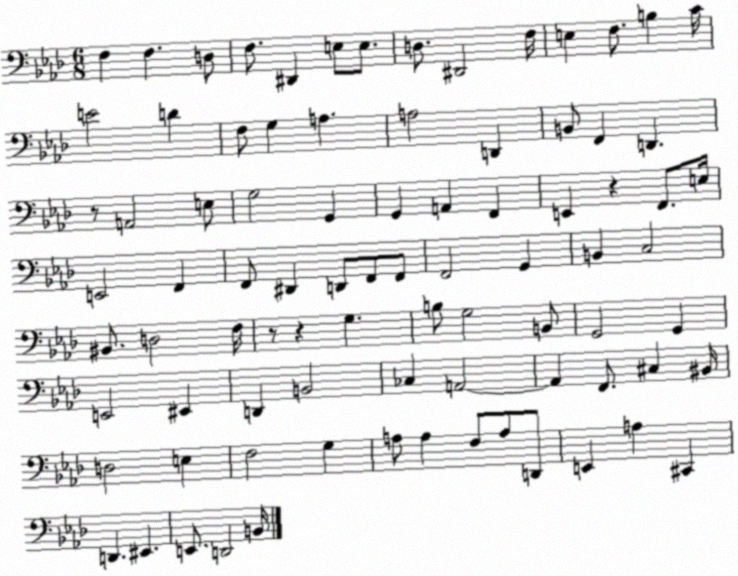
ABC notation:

X:1
T:
M:6/8
L:1/8
K:Ab clef=bass
F,2 F,3 =D, | F,3/2 ^D,,2 =E, =E,3/2 | =D,3/2 ^D,,4 F,/2 | =E,2 F,3/2 =B,2 C/2 |
=E4 =D2 | F, G,2 =A,3 | =A,4 =D,,2 | =B,, F,,2 =D,,3 |
z =A,,4 =E, | G,4 G,,2 | G,,2 =A,,2 F,,2 | =E,,2 z2 F,,3/2 =E,/2 |
=E,,4 F,,2 | F,, ^D,,2 =D,, F,, F,, | F,,4 G,,2 | =B,,2 C,4 |
^B,,3/2 =D,4 F,/2 | z z2 G,3 | =B, G,4 =B,, | G,,4 G,,2 |
=E,,4 ^E,,2 | =D,,2 =B,,4 | _C,2 =A,,4- | =A,,2 F,,3/2 ^C,2 ^B,,/2 |
=D,4 =E,2 | F,4 G,2 | =A, =A,2 F, =A, =D,, | =E,,2 =A,2 ^C,,2 |
=D,,3 ^E,,3 | =E,,3/2 =D,,4 =B,,/2 |]